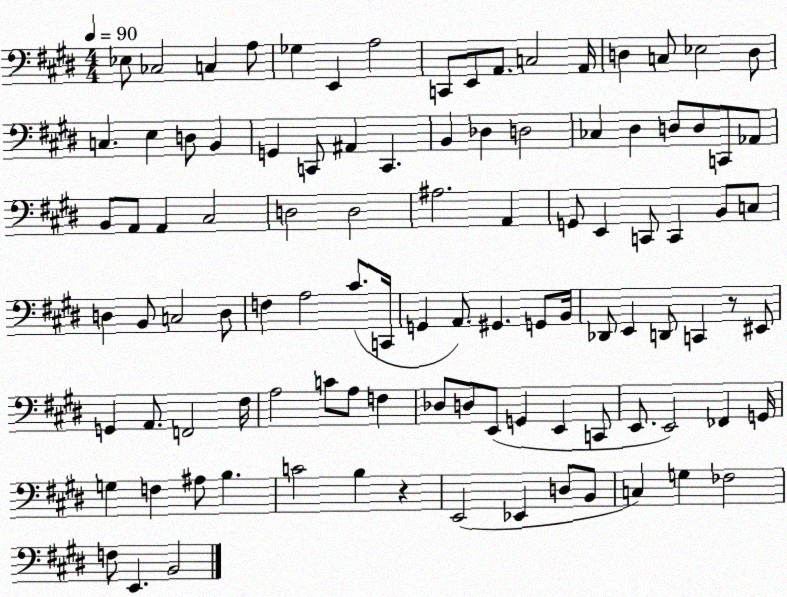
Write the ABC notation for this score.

X:1
T:
M:4/4
L:1/8
Q:1/4=90
K:E clef=bass
_E, _C,4 =C,2 A, | _G,2 E,,2 A,4 | =C,, E,, A,,3/2 =C,4 A,,/2 | =D,2 =C, _E,4 =D, |
=C,3 E,2 =D, B,,2 | =G,,2 =C,, ^A,,2 =C,,3 | B,,2 _D,2 =D,4 | _C,2 D,2 =D, =D, =C,, _A,, |
B,, A,, A,,2 C,4 | =D,4 =D,4 | ^A,6 =A,,2 | =G,, E,,2 =C,, =C,,2 B,, =C, |
=D,2 B,, =C,4 =D, | =F,2 A,4 (C3/2 =C,,/2 | =G,,2 A,,3/2) ^G,,3 =G,, B,,/2 | _D,, E,,2 =D,, =C,,2 z ^E,, |
=G,,2 A,,3/2 =F,,4 ^F,/2 | A,4 =C A, =F,2 | _D, =D, (E,, =G,,2 E,,2 =C,, | E,,3/2 E,,4) _F,,2 =G,,/2 |
=G,2 =F,2 ^A, B,3 | =C4 B,2 z2 | (E,,4 _E,,2 =D, B,, | =C,2) =G,2 _F,4 |
=F, E,,3 B,,4 |]